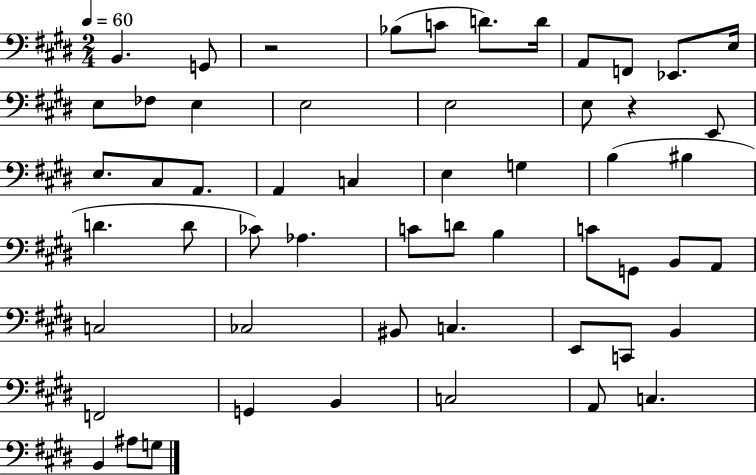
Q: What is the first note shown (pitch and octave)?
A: B2